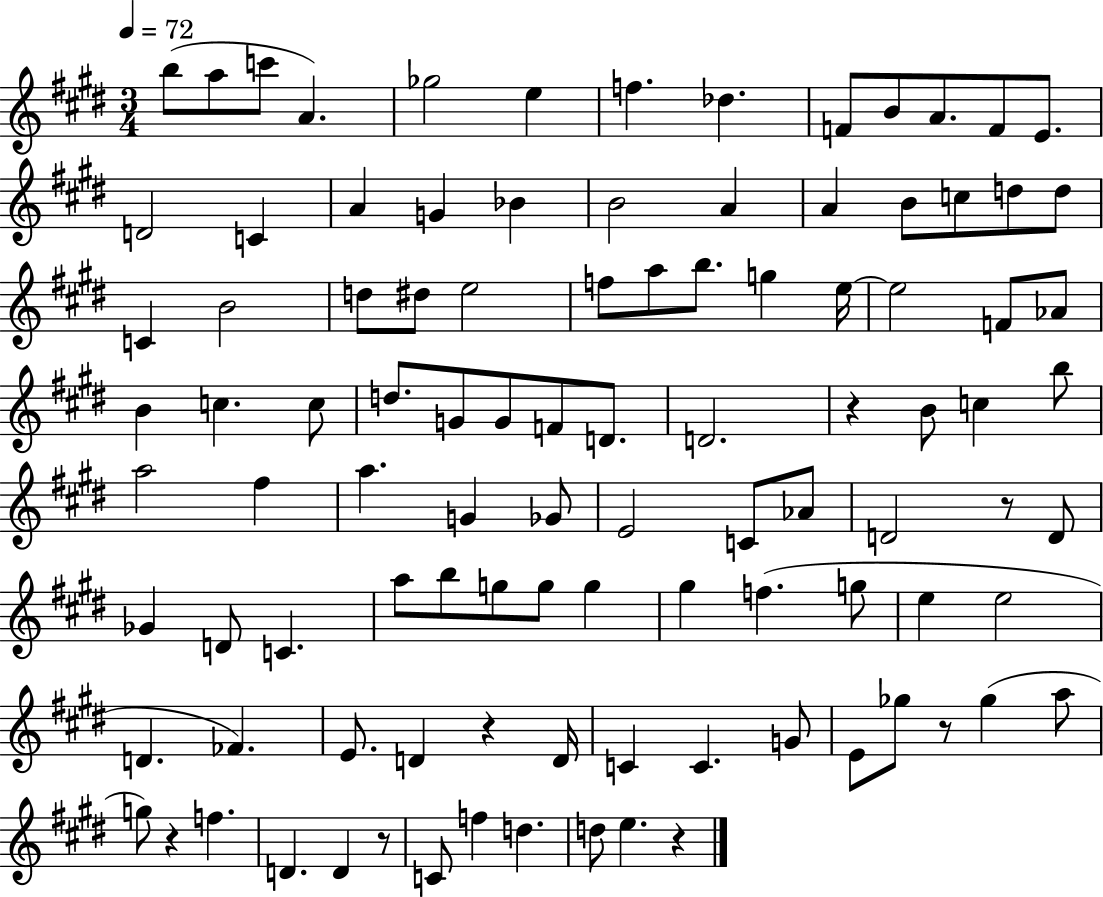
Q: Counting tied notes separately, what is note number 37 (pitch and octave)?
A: F4